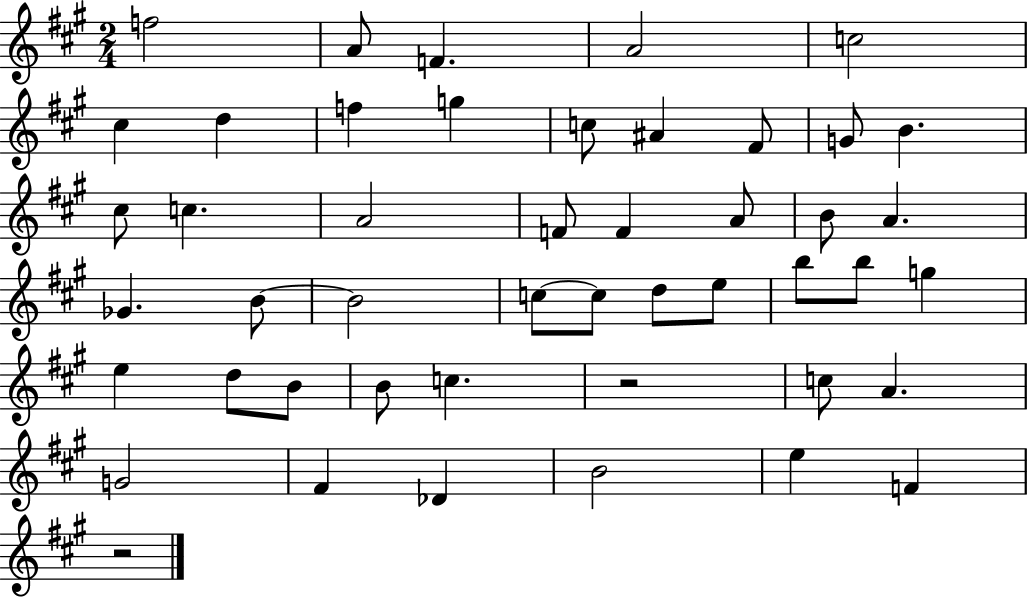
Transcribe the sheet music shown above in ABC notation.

X:1
T:
M:2/4
L:1/8
K:A
=f4 | A =F3 | A4 | =c4 |
c2 d2 | =f2 =g2 | =c ^A2 F | =G B3 |
c =c3 | A4 | =F =F2 A | B A3 |
_G3 B- | B4 | =c- =c d e | b b =g2 |
e2 d B | B =c3 | z4 | =c A3 |
=G4 | F2 _D2 | B4 | e2 =F2 |
z4 |]